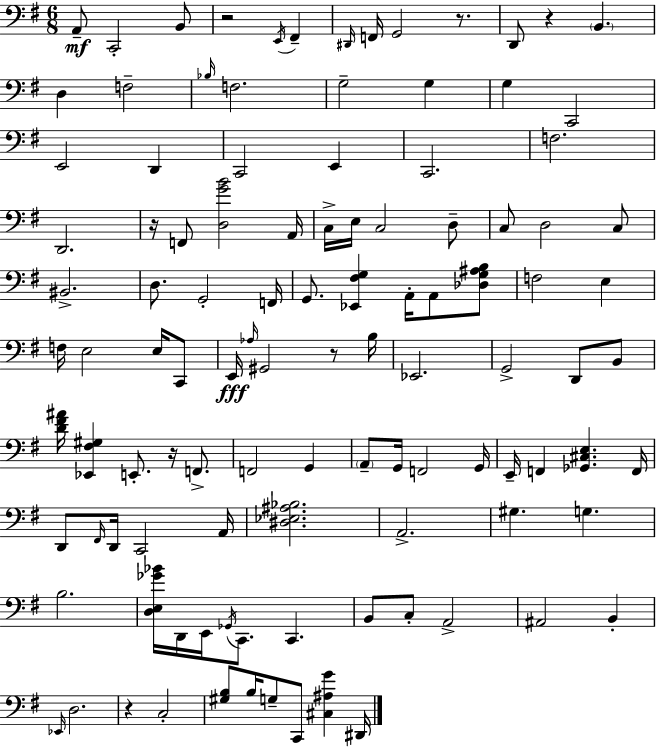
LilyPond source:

{
  \clef bass
  \numericTimeSignature
  \time 6/8
  \key e \minor
  a,8--\mf c,2-. b,8 | r2 \acciaccatura { e,16 } fis,4-- | \grace { dis,16 } f,16 g,2 r8. | d,8 r4 \parenthesize b,4. | \break d4 f2-- | \grace { bes16 } f2. | g2-- g4 | g4 c,2 | \break e,2 d,4 | c,2 e,4 | c,2. | f2. | \break d,2. | r16 f,8 <d g' b'>2 a,16 | c16-> e16 c2 d8-- | c8 d2 c8 | \break bis,2.-> | d8. g,2-. f,16 | g,8. <ees, fis g>4 a,16-. a,8 <des g ais b>8 | f2 e4 | \break f16 e2 e16 c,8 | e,16\fff \grace { aes16 } gis,2 r8 b16 | ees,2. | g,2-> d,8 b,8 | \break <d' fis' ais'>16 <ees, fis gis>4 e,8.-. r16 f,8.-> | f,2 g,4 | \parenthesize a,8-- g,16 f,2 g,16 | e,16-- f,4 <ges, cis e>4. f,16 | \break d,8 \grace { fis,16 } d,16 c,2 a,16 | <dis ees ais bes>2. | a,2.-> | gis4. g4. | \break b2. | <d e ges' bes'>16 d,16 e,16 \acciaccatura { ges,16 } c,8. c,4. | b,8 c8-. a,2-> | ais,2 b,4-. | \break \grace { ees,16 } d2. | r4 c2-. | <gis b>8 b16 g8-- c,8 <cis ais g'>4 dis,16 | \bar "|."
}